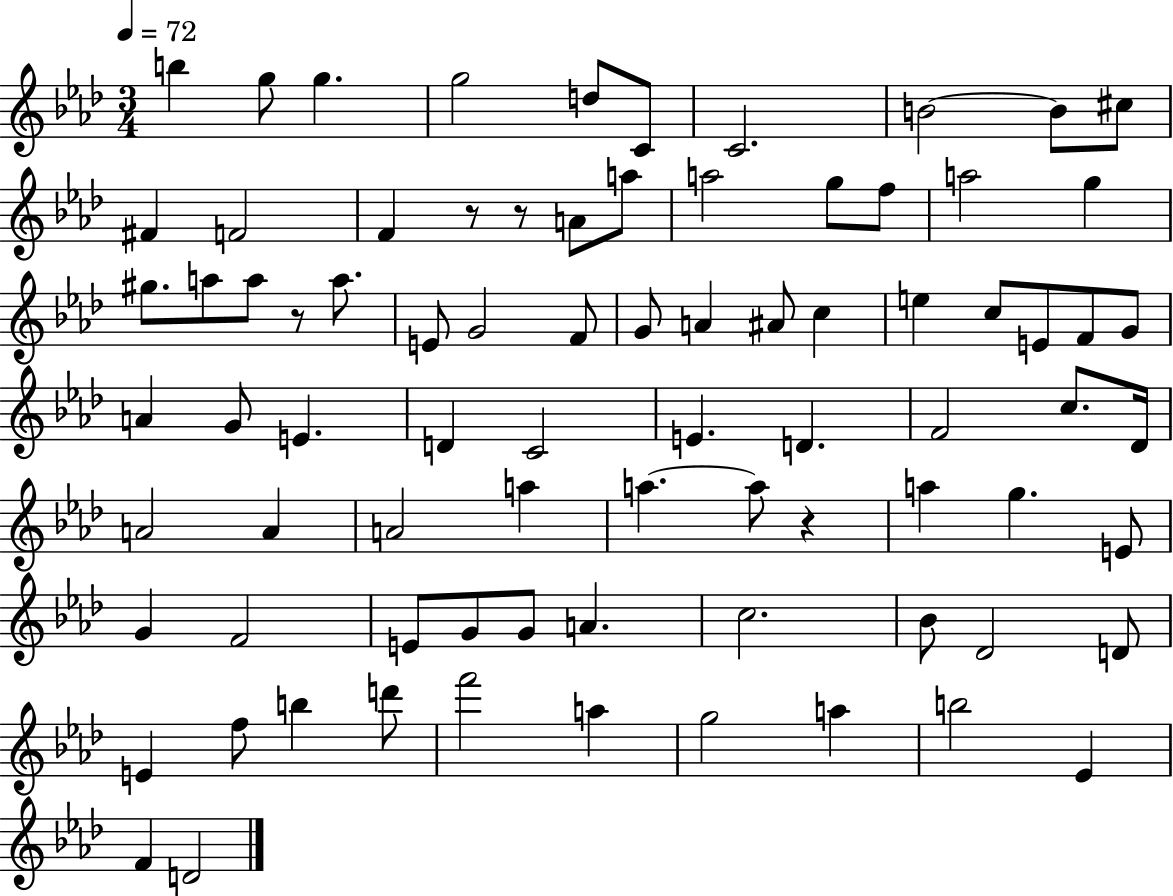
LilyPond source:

{
  \clef treble
  \numericTimeSignature
  \time 3/4
  \key aes \major
  \tempo 4 = 72
  b''4 g''8 g''4. | g''2 d''8 c'8 | c'2. | b'2~ b'8 cis''8 | \break fis'4 f'2 | f'4 r8 r8 a'8 a''8 | a''2 g''8 f''8 | a''2 g''4 | \break gis''8. a''8 a''8 r8 a''8. | e'8 g'2 f'8 | g'8 a'4 ais'8 c''4 | e''4 c''8 e'8 f'8 g'8 | \break a'4 g'8 e'4. | d'4 c'2 | e'4. d'4. | f'2 c''8. des'16 | \break a'2 a'4 | a'2 a''4 | a''4.~ a''8 r4 | a''4 g''4. e'8 | \break g'4 f'2 | e'8 g'8 g'8 a'4. | c''2. | bes'8 des'2 d'8 | \break e'4 f''8 b''4 d'''8 | f'''2 a''4 | g''2 a''4 | b''2 ees'4 | \break f'4 d'2 | \bar "|."
}